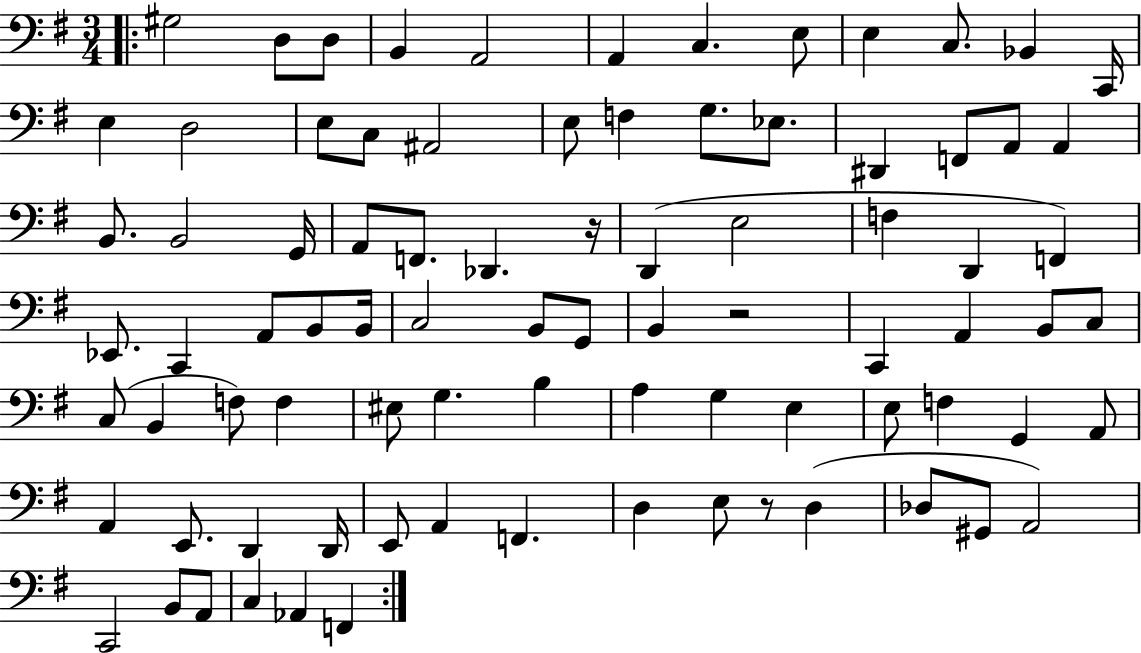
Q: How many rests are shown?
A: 3